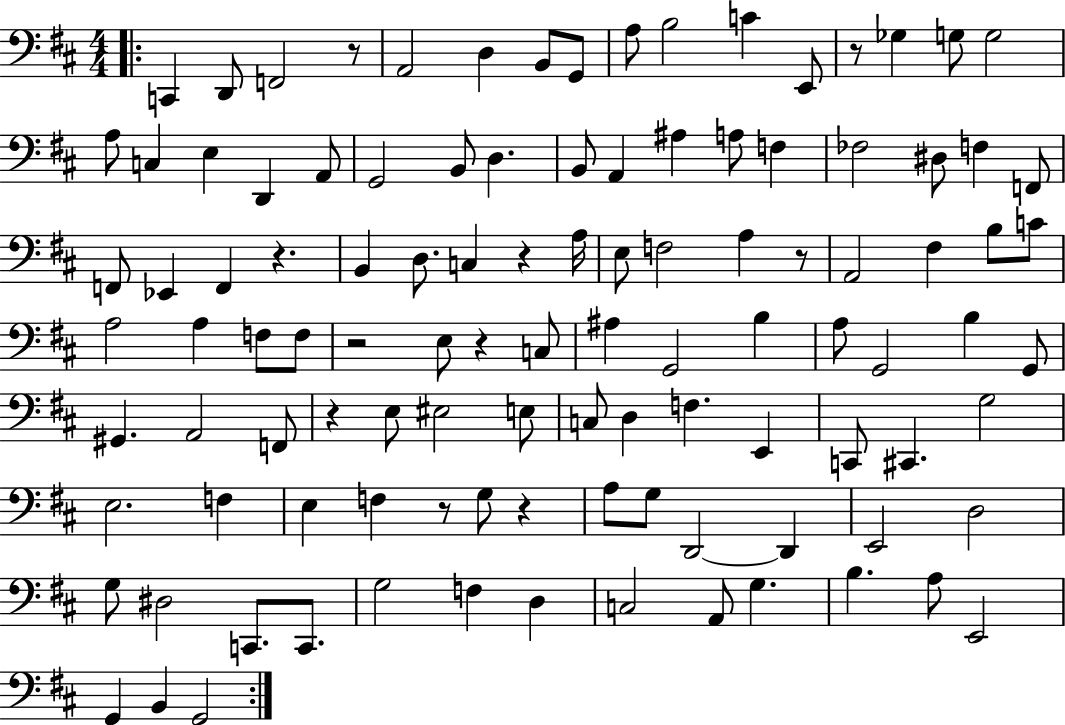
X:1
T:
M:4/4
L:1/8
K:D clef=bass
|: =C,,2 D,, =F,,4 z | A,,4 D,2 B,, G,, | A, B,4 =C2 E,, | z _G,2 =G, =G,4 |
A, =C,2 E,2 D,,2 A,, | G,,4 B,, D,3 | B,, A,,2 ^A,2 =A, =F,2 | _F,4 ^D, =F,2 =F,, |
=F,, _E,,2 =F,,2 z3 | B,,2 D,3/2 =C,2 z2 A,/2 | E, =F,4 A,2 z | A,,4 F,2 B, =C |
A,4 A,2 =F, =F, | z4 E, z2 =C, | ^A,2 G,,4 B,2 | A, G,,4 B,2 G,, |
^G,,3 A,,4 =F,, | z2 E, ^E,4 =E, | =C, D,2 =F,3 E,,2 | =C,, ^C,,3 G,4 |
E,6 =F,2 | E,2 =F,2 z G, z2 | A, G, D,,4- D,,2 | E,,4 D,4 |
G, ^D,4 =C,,3/2 =C,,3/2 | G,4 =F,2 D,2 | =C,4 A,, G,3 | B,3 A, E,,4 |
G,,2 B,,2 G,,4 :|